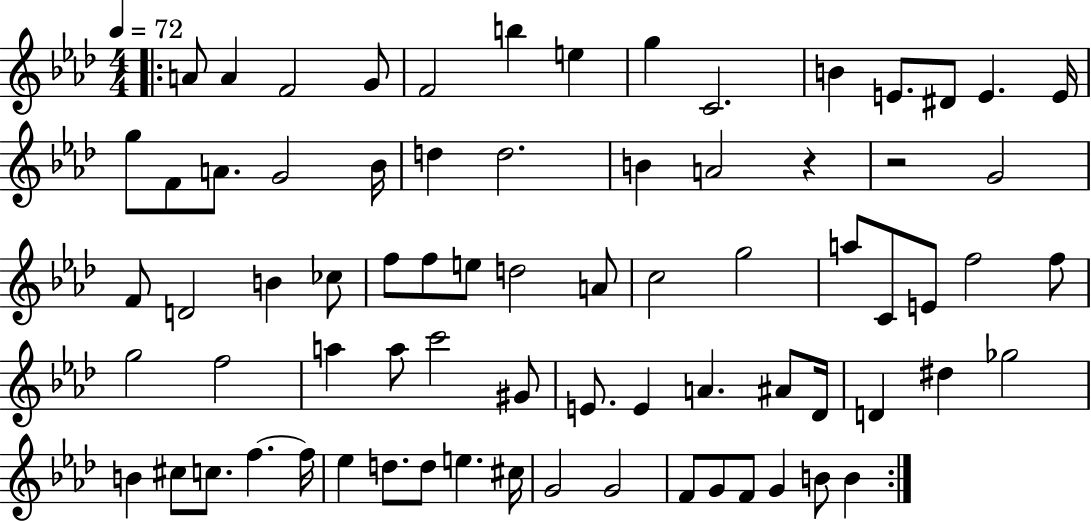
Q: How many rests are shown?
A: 2